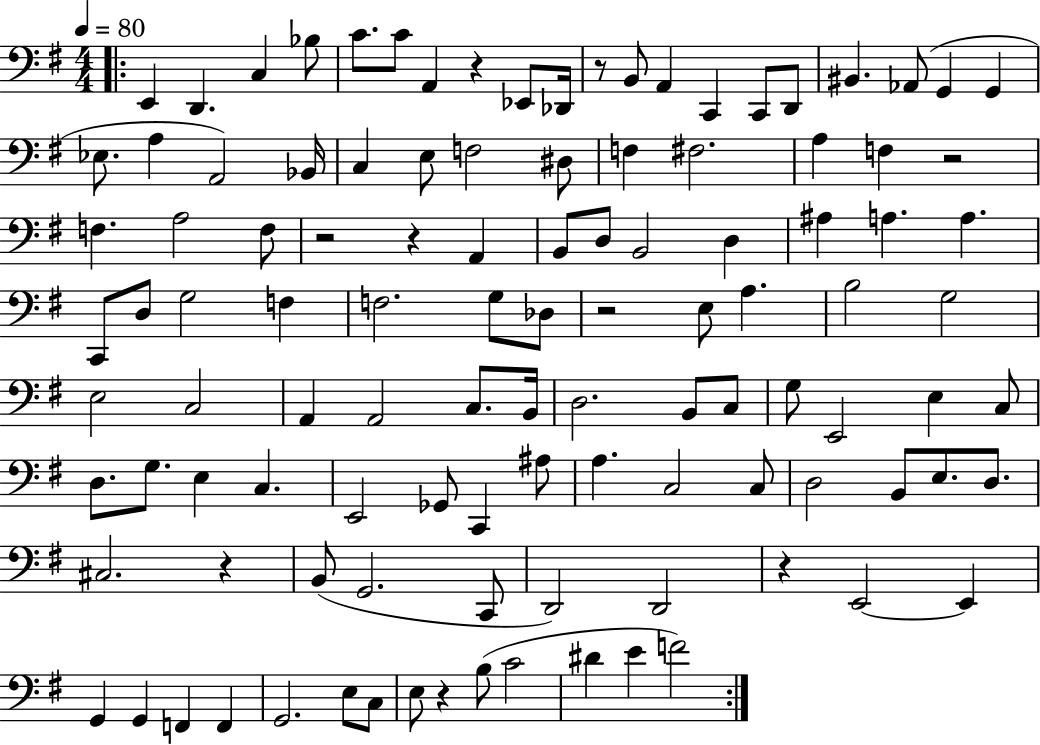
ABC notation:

X:1
T:
M:4/4
L:1/8
Q:1/4=80
K:G clef=bass
|: E,,2 D,,3 C,2 _B, | C3/2 C A,,2 z2 _E,, _D,,/2 | z B,, A,,2 C,,2 C,, D,, | ^B,,3 (_A,, G,,2 G,,2 |
_E,3/2 A,2 A,,4) _B,,/2 | C,2 E, =F,4 ^D, | =F,2 ^F,6 | A,2 =F,2 z4 |
=F,3 A,4 =F, | z4 z2 A,,2 | B,, D, B,,4 D,2 | ^A,2 =A,3 =A,3 |
C,, D, G,4 =F,2 | =F,6 G, _D, | z4 E, A,3 | B,4 G,4 |
E,4 C,4 | A,,2 A,,4 C,3/2 B,,/2 | D,6 B,, C, | G, E,,4 E,2 C, |
D,3/2 G,3/2 E,2 C,3 | E,,4 _G,, C,,2 ^A, | A,3 C,4 C, | D,4 B,, E,3/2 D,3/2 |
^C,6 z2 | (B,, G,,6 C,, | D,,4) D,,4 | z2 E,,4- E,,2 |
G,,2 G,,2 =F,,2 =F,,2 | G,,6 E, C, | E, z2 (B, C4 | ^D2 E2 =F4) :|